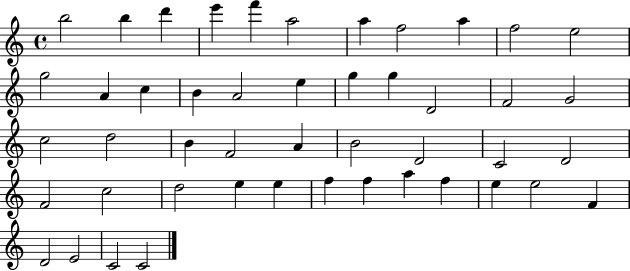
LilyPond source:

{
  \clef treble
  \time 4/4
  \defaultTimeSignature
  \key c \major
  b''2 b''4 d'''4 | e'''4 f'''4 a''2 | a''4 f''2 a''4 | f''2 e''2 | \break g''2 a'4 c''4 | b'4 a'2 e''4 | g''4 g''4 d'2 | f'2 g'2 | \break c''2 d''2 | b'4 f'2 a'4 | b'2 d'2 | c'2 d'2 | \break f'2 c''2 | d''2 e''4 e''4 | f''4 f''4 a''4 f''4 | e''4 e''2 f'4 | \break d'2 e'2 | c'2 c'2 | \bar "|."
}